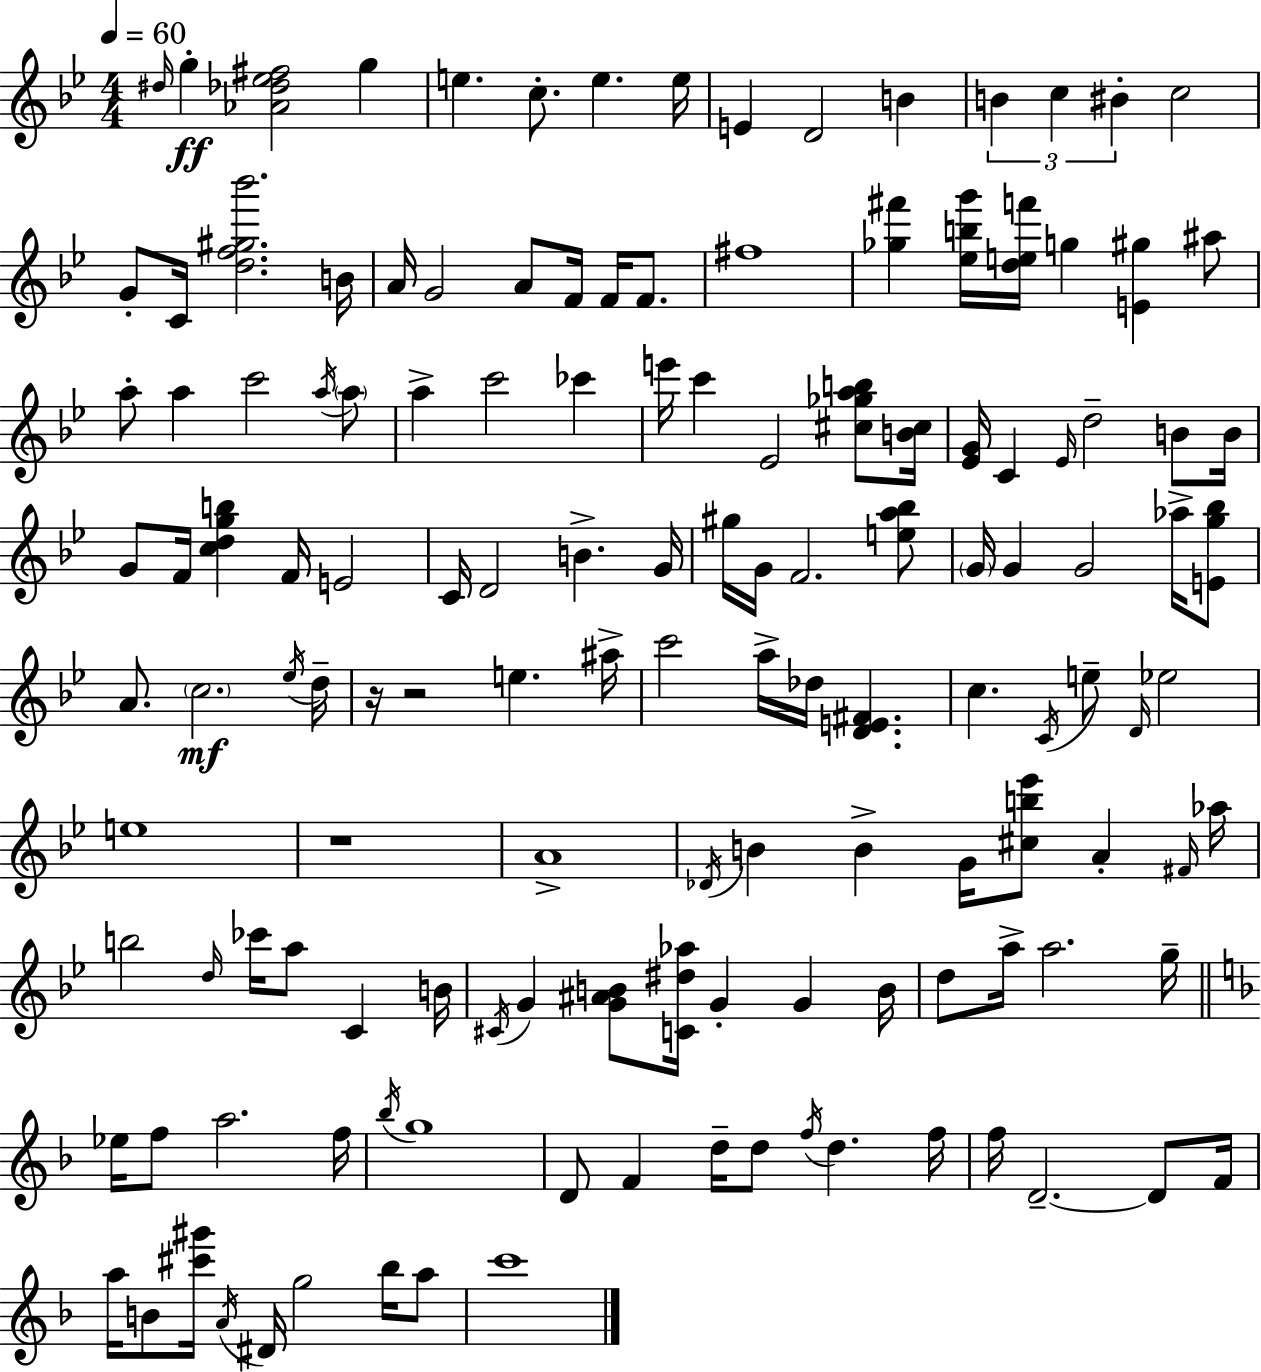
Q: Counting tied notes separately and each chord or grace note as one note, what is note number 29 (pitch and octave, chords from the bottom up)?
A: [D5,E5,F6]